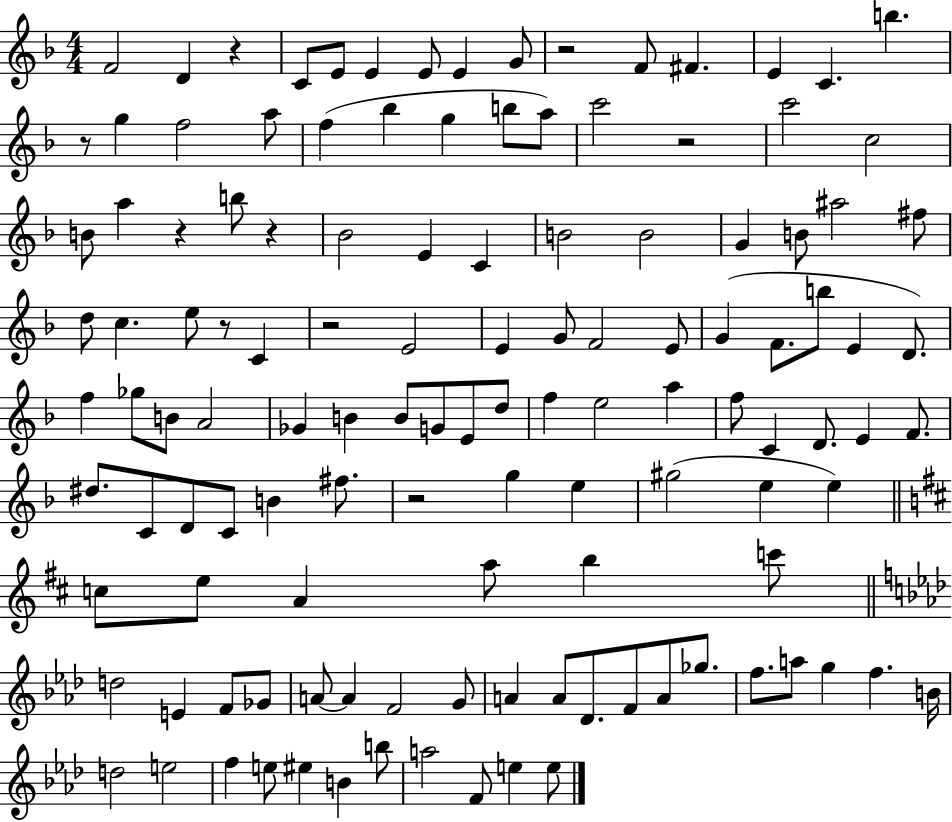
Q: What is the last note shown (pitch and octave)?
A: E5